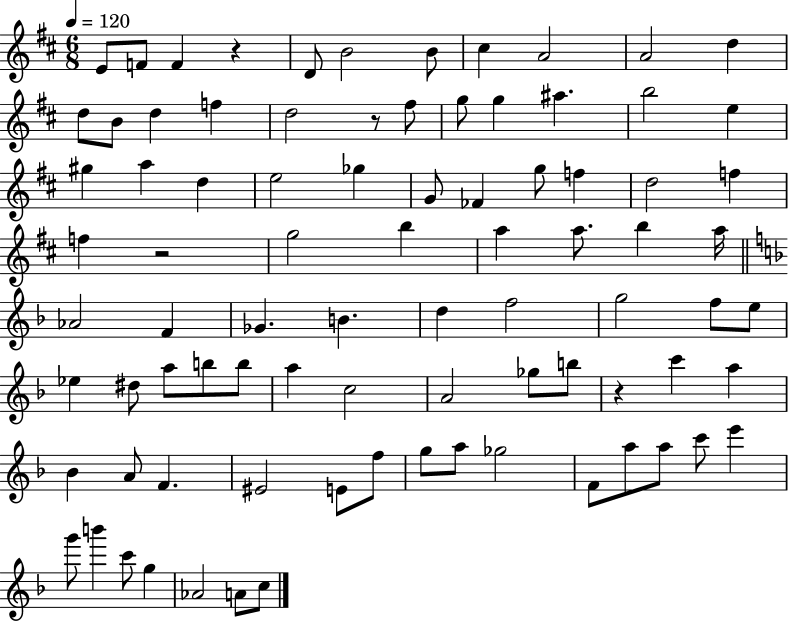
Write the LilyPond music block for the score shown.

{
  \clef treble
  \numericTimeSignature
  \time 6/8
  \key d \major
  \tempo 4 = 120
  e'8 f'8 f'4 r4 | d'8 b'2 b'8 | cis''4 a'2 | a'2 d''4 | \break d''8 b'8 d''4 f''4 | d''2 r8 fis''8 | g''8 g''4 ais''4. | b''2 e''4 | \break gis''4 a''4 d''4 | e''2 ges''4 | g'8 fes'4 g''8 f''4 | d''2 f''4 | \break f''4 r2 | g''2 b''4 | a''4 a''8. b''4 a''16 | \bar "||" \break \key f \major aes'2 f'4 | ges'4. b'4. | d''4 f''2 | g''2 f''8 e''8 | \break ees''4 dis''8 a''8 b''8 b''8 | a''4 c''2 | a'2 ges''8 b''8 | r4 c'''4 a''4 | \break bes'4 a'8 f'4. | eis'2 e'8 f''8 | g''8 a''8 ges''2 | f'8 a''8 a''8 c'''8 e'''4 | \break g'''8 b'''4 c'''8 g''4 | aes'2 a'8 c''8 | \bar "|."
}